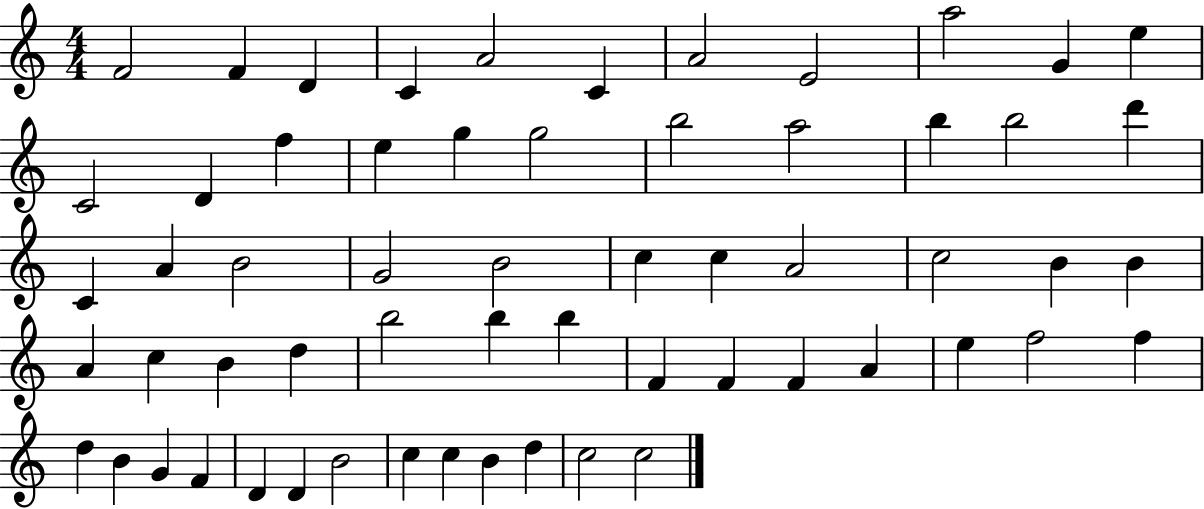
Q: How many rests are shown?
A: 0